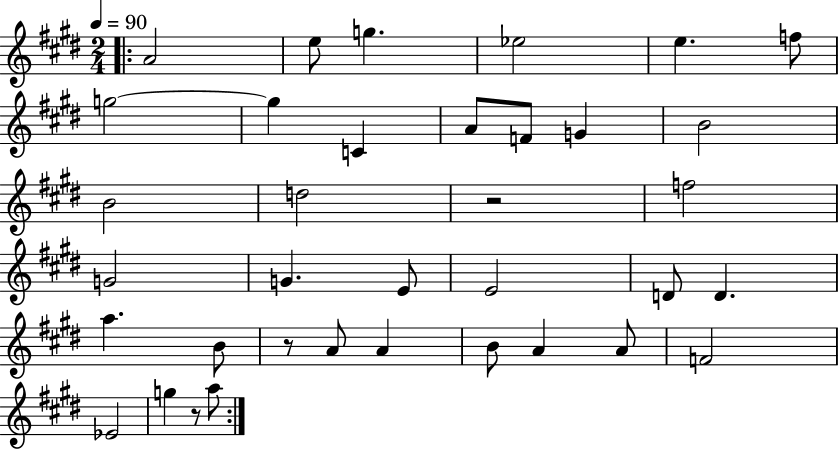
A4/h E5/e G5/q. Eb5/h E5/q. F5/e G5/h G5/q C4/q A4/e F4/e G4/q B4/h B4/h D5/h R/h F5/h G4/h G4/q. E4/e E4/h D4/e D4/q. A5/q. B4/e R/e A4/e A4/q B4/e A4/q A4/e F4/h Eb4/h G5/q R/e A5/e